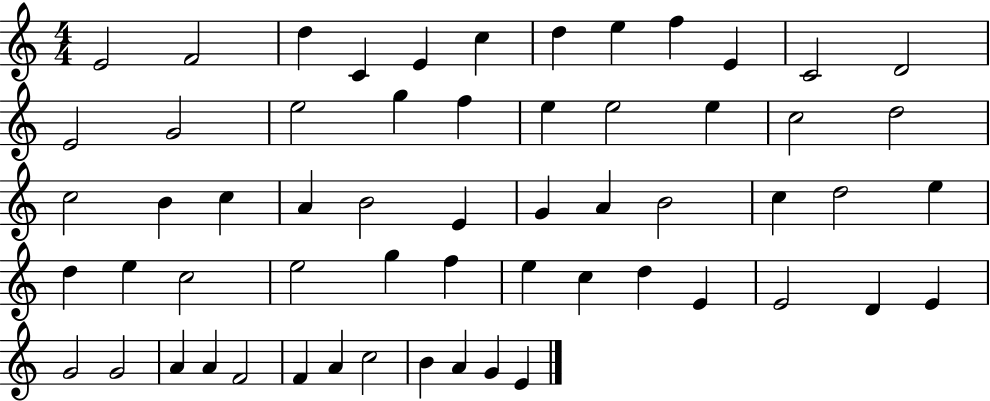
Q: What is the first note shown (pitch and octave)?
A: E4